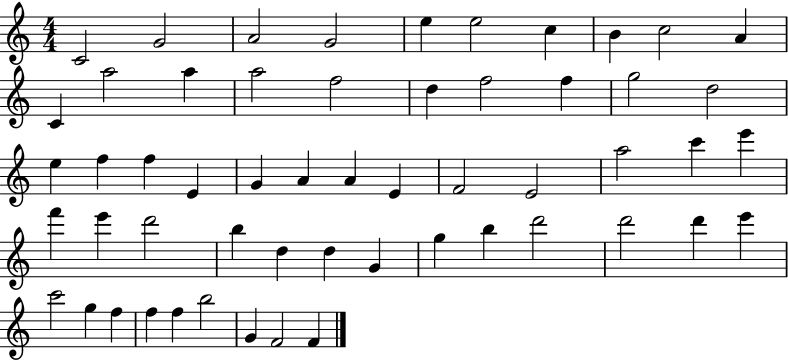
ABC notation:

X:1
T:
M:4/4
L:1/8
K:C
C4 G4 | A4 G4 | e2 e4 c2 | B2 c4 A2 |
C2 a4 a2 | a4 f4 | d2 f4 f2 | g4 d4 |
e2 f2 f2 E2 | G2 A2 A2 E2 | F4 E4 | a4 c'2 e'2 |
f'2 e'2 d'4 | b2 d2 d2 G2 | g2 b2 d'4 | d'4 d'2 e'2 |
c'4 g2 f2 | f2 f2 b4 | G2 F4 F2 |]